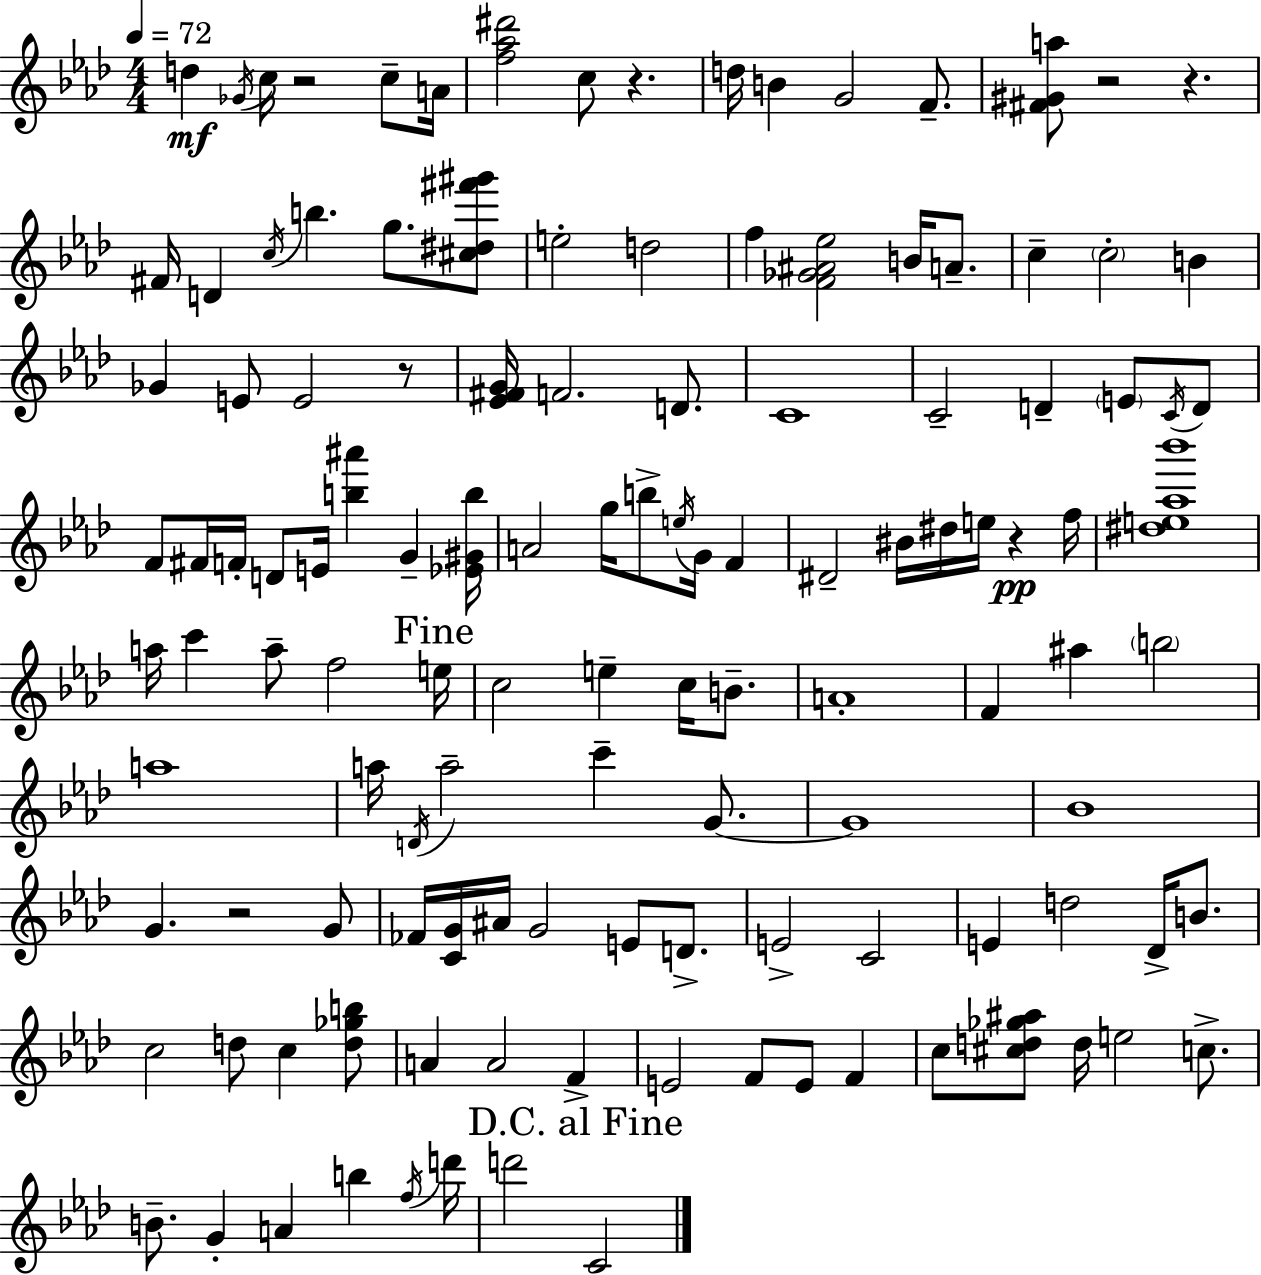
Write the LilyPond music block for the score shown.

{
  \clef treble
  \numericTimeSignature
  \time 4/4
  \key aes \major
  \tempo 4 = 72
  d''4\mf \acciaccatura { ges'16 } c''16 r2 c''8-- a'16 | <f'' aes'' dis'''>2 c''8 r4. | d''16 b'4 g'2 f'8.-- | <fis' gis' a''>8 r2 r4. | \break fis'16 d'4 \acciaccatura { c''16 } b''4. g''8. <cis'' dis'' fis''' gis'''>8 | e''2-. d''2 | f''4 <f' ges' ais' ees''>2 b'16 a'8.-- | c''4-- \parenthesize c''2-. b'4 | \break ges'4 e'8 e'2 r8 | <ees' fis' g'>16 f'2. d'8. | c'1 | c'2-- d'4-- \parenthesize e'8 \acciaccatura { c'16 } d'8 | \break f'8 fis'16 f'16-. d'8 e'16 <b'' ais'''>4 g'4-- <ees' gis' b''>16 | a'2 g''16 b''8-> \acciaccatura { e''16 } g'16 f'4 | dis'2-- bis'16 dis''16 e''16 r4\pp f''16 | <dis'' e'' aes'' bes'''>1 | \break a''16 c'''4 a''8-- f''2 e''16 | \once \override Score.RehearsalMark.break-visibility = #begin-of-line-invisible \once \override Score.RehearsalMark.self-alignment-X = #RIGHT \mark "Fine" c''2 e''4-- c''16 b'8.-- | a'1-. | f'4 ais''4 \parenthesize b''2 | \break a''1 | a''16 \acciaccatura { d'16 } a''2-- c'''4-- g'8.~ | g'1 | bes'1 | \break g'4. r2 g'8 | fes'16 <c' g'>16 ais'16 g'2 e'8 d'8.-> | e'2-> c'2 | e'4 d''2 des'16-> b'8. | \break c''2 d''8 c''4 <d'' ges'' b''>8 | a'4 a'2 f'4-> | e'2 f'8 e'8 f'4 | c''8 <cis'' d'' ges'' ais''>8 d''16 e''2 c''8.-> | \break b'8.-- g'4-. a'4 b''4 \acciaccatura { f''16 } d'''16 | d'''2 c'2 | \once \override Score.RehearsalMark.break-visibility = #begin-of-line-invisible \once \override Score.RehearsalMark.self-alignment-X = #RIGHT \mark "D.C. al Fine" \bar "|."
}